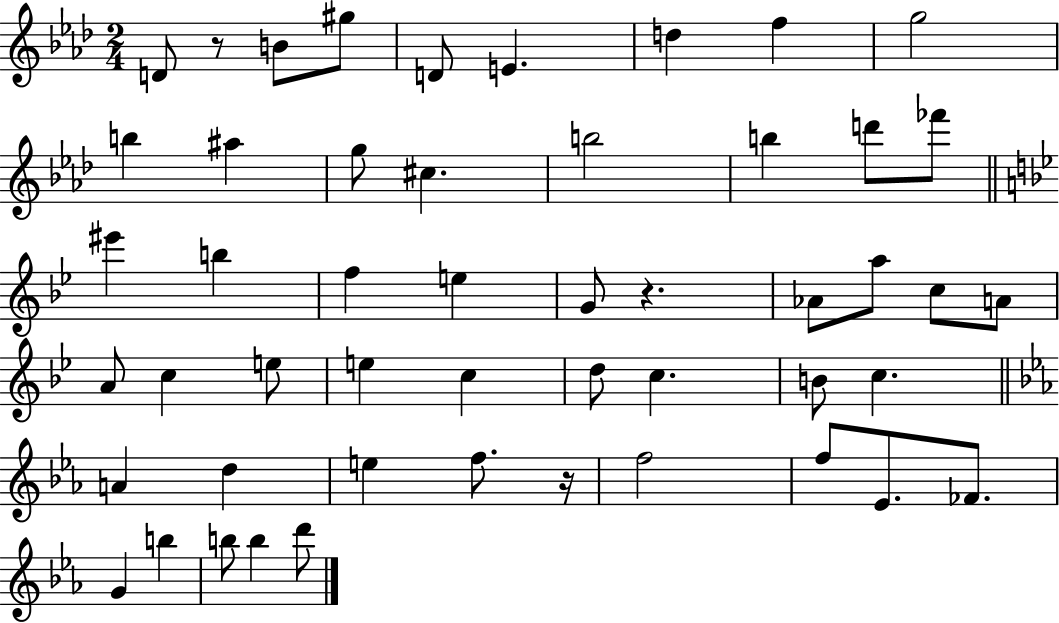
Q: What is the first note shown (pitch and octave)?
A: D4